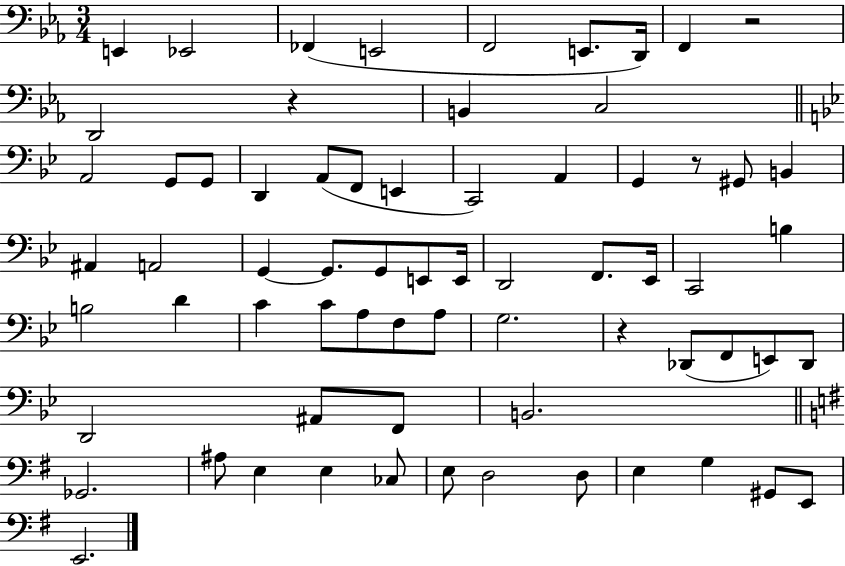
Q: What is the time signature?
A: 3/4